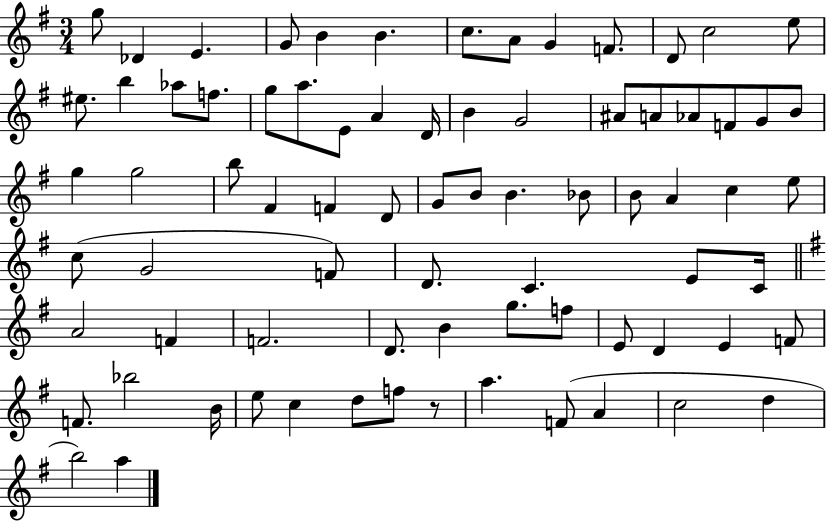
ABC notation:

X:1
T:
M:3/4
L:1/8
K:G
g _D2 E3 | G B2 B3 | c3/2 A G2 =F3/2 | D c4 e |
^e3/2 b2 _a =f3/2 | g a3/2 E A2 D/2 | B2 G4 | ^A =A _A =F G B |
g2 g4 | b F2 =F2 D | G B B3 _B | B A2 c2 e |
(c G4 =F) | D3/2 C3 E C/2 ||
K:G
A4 =F2 | =F6 | D3/2 B2 g3/2 =f | E D2 E2 =F |
=F3/2 _b4 =B/2 | e c2 d =f z | a3 (=F A2 | c4 d2 |
b4) a2 |]